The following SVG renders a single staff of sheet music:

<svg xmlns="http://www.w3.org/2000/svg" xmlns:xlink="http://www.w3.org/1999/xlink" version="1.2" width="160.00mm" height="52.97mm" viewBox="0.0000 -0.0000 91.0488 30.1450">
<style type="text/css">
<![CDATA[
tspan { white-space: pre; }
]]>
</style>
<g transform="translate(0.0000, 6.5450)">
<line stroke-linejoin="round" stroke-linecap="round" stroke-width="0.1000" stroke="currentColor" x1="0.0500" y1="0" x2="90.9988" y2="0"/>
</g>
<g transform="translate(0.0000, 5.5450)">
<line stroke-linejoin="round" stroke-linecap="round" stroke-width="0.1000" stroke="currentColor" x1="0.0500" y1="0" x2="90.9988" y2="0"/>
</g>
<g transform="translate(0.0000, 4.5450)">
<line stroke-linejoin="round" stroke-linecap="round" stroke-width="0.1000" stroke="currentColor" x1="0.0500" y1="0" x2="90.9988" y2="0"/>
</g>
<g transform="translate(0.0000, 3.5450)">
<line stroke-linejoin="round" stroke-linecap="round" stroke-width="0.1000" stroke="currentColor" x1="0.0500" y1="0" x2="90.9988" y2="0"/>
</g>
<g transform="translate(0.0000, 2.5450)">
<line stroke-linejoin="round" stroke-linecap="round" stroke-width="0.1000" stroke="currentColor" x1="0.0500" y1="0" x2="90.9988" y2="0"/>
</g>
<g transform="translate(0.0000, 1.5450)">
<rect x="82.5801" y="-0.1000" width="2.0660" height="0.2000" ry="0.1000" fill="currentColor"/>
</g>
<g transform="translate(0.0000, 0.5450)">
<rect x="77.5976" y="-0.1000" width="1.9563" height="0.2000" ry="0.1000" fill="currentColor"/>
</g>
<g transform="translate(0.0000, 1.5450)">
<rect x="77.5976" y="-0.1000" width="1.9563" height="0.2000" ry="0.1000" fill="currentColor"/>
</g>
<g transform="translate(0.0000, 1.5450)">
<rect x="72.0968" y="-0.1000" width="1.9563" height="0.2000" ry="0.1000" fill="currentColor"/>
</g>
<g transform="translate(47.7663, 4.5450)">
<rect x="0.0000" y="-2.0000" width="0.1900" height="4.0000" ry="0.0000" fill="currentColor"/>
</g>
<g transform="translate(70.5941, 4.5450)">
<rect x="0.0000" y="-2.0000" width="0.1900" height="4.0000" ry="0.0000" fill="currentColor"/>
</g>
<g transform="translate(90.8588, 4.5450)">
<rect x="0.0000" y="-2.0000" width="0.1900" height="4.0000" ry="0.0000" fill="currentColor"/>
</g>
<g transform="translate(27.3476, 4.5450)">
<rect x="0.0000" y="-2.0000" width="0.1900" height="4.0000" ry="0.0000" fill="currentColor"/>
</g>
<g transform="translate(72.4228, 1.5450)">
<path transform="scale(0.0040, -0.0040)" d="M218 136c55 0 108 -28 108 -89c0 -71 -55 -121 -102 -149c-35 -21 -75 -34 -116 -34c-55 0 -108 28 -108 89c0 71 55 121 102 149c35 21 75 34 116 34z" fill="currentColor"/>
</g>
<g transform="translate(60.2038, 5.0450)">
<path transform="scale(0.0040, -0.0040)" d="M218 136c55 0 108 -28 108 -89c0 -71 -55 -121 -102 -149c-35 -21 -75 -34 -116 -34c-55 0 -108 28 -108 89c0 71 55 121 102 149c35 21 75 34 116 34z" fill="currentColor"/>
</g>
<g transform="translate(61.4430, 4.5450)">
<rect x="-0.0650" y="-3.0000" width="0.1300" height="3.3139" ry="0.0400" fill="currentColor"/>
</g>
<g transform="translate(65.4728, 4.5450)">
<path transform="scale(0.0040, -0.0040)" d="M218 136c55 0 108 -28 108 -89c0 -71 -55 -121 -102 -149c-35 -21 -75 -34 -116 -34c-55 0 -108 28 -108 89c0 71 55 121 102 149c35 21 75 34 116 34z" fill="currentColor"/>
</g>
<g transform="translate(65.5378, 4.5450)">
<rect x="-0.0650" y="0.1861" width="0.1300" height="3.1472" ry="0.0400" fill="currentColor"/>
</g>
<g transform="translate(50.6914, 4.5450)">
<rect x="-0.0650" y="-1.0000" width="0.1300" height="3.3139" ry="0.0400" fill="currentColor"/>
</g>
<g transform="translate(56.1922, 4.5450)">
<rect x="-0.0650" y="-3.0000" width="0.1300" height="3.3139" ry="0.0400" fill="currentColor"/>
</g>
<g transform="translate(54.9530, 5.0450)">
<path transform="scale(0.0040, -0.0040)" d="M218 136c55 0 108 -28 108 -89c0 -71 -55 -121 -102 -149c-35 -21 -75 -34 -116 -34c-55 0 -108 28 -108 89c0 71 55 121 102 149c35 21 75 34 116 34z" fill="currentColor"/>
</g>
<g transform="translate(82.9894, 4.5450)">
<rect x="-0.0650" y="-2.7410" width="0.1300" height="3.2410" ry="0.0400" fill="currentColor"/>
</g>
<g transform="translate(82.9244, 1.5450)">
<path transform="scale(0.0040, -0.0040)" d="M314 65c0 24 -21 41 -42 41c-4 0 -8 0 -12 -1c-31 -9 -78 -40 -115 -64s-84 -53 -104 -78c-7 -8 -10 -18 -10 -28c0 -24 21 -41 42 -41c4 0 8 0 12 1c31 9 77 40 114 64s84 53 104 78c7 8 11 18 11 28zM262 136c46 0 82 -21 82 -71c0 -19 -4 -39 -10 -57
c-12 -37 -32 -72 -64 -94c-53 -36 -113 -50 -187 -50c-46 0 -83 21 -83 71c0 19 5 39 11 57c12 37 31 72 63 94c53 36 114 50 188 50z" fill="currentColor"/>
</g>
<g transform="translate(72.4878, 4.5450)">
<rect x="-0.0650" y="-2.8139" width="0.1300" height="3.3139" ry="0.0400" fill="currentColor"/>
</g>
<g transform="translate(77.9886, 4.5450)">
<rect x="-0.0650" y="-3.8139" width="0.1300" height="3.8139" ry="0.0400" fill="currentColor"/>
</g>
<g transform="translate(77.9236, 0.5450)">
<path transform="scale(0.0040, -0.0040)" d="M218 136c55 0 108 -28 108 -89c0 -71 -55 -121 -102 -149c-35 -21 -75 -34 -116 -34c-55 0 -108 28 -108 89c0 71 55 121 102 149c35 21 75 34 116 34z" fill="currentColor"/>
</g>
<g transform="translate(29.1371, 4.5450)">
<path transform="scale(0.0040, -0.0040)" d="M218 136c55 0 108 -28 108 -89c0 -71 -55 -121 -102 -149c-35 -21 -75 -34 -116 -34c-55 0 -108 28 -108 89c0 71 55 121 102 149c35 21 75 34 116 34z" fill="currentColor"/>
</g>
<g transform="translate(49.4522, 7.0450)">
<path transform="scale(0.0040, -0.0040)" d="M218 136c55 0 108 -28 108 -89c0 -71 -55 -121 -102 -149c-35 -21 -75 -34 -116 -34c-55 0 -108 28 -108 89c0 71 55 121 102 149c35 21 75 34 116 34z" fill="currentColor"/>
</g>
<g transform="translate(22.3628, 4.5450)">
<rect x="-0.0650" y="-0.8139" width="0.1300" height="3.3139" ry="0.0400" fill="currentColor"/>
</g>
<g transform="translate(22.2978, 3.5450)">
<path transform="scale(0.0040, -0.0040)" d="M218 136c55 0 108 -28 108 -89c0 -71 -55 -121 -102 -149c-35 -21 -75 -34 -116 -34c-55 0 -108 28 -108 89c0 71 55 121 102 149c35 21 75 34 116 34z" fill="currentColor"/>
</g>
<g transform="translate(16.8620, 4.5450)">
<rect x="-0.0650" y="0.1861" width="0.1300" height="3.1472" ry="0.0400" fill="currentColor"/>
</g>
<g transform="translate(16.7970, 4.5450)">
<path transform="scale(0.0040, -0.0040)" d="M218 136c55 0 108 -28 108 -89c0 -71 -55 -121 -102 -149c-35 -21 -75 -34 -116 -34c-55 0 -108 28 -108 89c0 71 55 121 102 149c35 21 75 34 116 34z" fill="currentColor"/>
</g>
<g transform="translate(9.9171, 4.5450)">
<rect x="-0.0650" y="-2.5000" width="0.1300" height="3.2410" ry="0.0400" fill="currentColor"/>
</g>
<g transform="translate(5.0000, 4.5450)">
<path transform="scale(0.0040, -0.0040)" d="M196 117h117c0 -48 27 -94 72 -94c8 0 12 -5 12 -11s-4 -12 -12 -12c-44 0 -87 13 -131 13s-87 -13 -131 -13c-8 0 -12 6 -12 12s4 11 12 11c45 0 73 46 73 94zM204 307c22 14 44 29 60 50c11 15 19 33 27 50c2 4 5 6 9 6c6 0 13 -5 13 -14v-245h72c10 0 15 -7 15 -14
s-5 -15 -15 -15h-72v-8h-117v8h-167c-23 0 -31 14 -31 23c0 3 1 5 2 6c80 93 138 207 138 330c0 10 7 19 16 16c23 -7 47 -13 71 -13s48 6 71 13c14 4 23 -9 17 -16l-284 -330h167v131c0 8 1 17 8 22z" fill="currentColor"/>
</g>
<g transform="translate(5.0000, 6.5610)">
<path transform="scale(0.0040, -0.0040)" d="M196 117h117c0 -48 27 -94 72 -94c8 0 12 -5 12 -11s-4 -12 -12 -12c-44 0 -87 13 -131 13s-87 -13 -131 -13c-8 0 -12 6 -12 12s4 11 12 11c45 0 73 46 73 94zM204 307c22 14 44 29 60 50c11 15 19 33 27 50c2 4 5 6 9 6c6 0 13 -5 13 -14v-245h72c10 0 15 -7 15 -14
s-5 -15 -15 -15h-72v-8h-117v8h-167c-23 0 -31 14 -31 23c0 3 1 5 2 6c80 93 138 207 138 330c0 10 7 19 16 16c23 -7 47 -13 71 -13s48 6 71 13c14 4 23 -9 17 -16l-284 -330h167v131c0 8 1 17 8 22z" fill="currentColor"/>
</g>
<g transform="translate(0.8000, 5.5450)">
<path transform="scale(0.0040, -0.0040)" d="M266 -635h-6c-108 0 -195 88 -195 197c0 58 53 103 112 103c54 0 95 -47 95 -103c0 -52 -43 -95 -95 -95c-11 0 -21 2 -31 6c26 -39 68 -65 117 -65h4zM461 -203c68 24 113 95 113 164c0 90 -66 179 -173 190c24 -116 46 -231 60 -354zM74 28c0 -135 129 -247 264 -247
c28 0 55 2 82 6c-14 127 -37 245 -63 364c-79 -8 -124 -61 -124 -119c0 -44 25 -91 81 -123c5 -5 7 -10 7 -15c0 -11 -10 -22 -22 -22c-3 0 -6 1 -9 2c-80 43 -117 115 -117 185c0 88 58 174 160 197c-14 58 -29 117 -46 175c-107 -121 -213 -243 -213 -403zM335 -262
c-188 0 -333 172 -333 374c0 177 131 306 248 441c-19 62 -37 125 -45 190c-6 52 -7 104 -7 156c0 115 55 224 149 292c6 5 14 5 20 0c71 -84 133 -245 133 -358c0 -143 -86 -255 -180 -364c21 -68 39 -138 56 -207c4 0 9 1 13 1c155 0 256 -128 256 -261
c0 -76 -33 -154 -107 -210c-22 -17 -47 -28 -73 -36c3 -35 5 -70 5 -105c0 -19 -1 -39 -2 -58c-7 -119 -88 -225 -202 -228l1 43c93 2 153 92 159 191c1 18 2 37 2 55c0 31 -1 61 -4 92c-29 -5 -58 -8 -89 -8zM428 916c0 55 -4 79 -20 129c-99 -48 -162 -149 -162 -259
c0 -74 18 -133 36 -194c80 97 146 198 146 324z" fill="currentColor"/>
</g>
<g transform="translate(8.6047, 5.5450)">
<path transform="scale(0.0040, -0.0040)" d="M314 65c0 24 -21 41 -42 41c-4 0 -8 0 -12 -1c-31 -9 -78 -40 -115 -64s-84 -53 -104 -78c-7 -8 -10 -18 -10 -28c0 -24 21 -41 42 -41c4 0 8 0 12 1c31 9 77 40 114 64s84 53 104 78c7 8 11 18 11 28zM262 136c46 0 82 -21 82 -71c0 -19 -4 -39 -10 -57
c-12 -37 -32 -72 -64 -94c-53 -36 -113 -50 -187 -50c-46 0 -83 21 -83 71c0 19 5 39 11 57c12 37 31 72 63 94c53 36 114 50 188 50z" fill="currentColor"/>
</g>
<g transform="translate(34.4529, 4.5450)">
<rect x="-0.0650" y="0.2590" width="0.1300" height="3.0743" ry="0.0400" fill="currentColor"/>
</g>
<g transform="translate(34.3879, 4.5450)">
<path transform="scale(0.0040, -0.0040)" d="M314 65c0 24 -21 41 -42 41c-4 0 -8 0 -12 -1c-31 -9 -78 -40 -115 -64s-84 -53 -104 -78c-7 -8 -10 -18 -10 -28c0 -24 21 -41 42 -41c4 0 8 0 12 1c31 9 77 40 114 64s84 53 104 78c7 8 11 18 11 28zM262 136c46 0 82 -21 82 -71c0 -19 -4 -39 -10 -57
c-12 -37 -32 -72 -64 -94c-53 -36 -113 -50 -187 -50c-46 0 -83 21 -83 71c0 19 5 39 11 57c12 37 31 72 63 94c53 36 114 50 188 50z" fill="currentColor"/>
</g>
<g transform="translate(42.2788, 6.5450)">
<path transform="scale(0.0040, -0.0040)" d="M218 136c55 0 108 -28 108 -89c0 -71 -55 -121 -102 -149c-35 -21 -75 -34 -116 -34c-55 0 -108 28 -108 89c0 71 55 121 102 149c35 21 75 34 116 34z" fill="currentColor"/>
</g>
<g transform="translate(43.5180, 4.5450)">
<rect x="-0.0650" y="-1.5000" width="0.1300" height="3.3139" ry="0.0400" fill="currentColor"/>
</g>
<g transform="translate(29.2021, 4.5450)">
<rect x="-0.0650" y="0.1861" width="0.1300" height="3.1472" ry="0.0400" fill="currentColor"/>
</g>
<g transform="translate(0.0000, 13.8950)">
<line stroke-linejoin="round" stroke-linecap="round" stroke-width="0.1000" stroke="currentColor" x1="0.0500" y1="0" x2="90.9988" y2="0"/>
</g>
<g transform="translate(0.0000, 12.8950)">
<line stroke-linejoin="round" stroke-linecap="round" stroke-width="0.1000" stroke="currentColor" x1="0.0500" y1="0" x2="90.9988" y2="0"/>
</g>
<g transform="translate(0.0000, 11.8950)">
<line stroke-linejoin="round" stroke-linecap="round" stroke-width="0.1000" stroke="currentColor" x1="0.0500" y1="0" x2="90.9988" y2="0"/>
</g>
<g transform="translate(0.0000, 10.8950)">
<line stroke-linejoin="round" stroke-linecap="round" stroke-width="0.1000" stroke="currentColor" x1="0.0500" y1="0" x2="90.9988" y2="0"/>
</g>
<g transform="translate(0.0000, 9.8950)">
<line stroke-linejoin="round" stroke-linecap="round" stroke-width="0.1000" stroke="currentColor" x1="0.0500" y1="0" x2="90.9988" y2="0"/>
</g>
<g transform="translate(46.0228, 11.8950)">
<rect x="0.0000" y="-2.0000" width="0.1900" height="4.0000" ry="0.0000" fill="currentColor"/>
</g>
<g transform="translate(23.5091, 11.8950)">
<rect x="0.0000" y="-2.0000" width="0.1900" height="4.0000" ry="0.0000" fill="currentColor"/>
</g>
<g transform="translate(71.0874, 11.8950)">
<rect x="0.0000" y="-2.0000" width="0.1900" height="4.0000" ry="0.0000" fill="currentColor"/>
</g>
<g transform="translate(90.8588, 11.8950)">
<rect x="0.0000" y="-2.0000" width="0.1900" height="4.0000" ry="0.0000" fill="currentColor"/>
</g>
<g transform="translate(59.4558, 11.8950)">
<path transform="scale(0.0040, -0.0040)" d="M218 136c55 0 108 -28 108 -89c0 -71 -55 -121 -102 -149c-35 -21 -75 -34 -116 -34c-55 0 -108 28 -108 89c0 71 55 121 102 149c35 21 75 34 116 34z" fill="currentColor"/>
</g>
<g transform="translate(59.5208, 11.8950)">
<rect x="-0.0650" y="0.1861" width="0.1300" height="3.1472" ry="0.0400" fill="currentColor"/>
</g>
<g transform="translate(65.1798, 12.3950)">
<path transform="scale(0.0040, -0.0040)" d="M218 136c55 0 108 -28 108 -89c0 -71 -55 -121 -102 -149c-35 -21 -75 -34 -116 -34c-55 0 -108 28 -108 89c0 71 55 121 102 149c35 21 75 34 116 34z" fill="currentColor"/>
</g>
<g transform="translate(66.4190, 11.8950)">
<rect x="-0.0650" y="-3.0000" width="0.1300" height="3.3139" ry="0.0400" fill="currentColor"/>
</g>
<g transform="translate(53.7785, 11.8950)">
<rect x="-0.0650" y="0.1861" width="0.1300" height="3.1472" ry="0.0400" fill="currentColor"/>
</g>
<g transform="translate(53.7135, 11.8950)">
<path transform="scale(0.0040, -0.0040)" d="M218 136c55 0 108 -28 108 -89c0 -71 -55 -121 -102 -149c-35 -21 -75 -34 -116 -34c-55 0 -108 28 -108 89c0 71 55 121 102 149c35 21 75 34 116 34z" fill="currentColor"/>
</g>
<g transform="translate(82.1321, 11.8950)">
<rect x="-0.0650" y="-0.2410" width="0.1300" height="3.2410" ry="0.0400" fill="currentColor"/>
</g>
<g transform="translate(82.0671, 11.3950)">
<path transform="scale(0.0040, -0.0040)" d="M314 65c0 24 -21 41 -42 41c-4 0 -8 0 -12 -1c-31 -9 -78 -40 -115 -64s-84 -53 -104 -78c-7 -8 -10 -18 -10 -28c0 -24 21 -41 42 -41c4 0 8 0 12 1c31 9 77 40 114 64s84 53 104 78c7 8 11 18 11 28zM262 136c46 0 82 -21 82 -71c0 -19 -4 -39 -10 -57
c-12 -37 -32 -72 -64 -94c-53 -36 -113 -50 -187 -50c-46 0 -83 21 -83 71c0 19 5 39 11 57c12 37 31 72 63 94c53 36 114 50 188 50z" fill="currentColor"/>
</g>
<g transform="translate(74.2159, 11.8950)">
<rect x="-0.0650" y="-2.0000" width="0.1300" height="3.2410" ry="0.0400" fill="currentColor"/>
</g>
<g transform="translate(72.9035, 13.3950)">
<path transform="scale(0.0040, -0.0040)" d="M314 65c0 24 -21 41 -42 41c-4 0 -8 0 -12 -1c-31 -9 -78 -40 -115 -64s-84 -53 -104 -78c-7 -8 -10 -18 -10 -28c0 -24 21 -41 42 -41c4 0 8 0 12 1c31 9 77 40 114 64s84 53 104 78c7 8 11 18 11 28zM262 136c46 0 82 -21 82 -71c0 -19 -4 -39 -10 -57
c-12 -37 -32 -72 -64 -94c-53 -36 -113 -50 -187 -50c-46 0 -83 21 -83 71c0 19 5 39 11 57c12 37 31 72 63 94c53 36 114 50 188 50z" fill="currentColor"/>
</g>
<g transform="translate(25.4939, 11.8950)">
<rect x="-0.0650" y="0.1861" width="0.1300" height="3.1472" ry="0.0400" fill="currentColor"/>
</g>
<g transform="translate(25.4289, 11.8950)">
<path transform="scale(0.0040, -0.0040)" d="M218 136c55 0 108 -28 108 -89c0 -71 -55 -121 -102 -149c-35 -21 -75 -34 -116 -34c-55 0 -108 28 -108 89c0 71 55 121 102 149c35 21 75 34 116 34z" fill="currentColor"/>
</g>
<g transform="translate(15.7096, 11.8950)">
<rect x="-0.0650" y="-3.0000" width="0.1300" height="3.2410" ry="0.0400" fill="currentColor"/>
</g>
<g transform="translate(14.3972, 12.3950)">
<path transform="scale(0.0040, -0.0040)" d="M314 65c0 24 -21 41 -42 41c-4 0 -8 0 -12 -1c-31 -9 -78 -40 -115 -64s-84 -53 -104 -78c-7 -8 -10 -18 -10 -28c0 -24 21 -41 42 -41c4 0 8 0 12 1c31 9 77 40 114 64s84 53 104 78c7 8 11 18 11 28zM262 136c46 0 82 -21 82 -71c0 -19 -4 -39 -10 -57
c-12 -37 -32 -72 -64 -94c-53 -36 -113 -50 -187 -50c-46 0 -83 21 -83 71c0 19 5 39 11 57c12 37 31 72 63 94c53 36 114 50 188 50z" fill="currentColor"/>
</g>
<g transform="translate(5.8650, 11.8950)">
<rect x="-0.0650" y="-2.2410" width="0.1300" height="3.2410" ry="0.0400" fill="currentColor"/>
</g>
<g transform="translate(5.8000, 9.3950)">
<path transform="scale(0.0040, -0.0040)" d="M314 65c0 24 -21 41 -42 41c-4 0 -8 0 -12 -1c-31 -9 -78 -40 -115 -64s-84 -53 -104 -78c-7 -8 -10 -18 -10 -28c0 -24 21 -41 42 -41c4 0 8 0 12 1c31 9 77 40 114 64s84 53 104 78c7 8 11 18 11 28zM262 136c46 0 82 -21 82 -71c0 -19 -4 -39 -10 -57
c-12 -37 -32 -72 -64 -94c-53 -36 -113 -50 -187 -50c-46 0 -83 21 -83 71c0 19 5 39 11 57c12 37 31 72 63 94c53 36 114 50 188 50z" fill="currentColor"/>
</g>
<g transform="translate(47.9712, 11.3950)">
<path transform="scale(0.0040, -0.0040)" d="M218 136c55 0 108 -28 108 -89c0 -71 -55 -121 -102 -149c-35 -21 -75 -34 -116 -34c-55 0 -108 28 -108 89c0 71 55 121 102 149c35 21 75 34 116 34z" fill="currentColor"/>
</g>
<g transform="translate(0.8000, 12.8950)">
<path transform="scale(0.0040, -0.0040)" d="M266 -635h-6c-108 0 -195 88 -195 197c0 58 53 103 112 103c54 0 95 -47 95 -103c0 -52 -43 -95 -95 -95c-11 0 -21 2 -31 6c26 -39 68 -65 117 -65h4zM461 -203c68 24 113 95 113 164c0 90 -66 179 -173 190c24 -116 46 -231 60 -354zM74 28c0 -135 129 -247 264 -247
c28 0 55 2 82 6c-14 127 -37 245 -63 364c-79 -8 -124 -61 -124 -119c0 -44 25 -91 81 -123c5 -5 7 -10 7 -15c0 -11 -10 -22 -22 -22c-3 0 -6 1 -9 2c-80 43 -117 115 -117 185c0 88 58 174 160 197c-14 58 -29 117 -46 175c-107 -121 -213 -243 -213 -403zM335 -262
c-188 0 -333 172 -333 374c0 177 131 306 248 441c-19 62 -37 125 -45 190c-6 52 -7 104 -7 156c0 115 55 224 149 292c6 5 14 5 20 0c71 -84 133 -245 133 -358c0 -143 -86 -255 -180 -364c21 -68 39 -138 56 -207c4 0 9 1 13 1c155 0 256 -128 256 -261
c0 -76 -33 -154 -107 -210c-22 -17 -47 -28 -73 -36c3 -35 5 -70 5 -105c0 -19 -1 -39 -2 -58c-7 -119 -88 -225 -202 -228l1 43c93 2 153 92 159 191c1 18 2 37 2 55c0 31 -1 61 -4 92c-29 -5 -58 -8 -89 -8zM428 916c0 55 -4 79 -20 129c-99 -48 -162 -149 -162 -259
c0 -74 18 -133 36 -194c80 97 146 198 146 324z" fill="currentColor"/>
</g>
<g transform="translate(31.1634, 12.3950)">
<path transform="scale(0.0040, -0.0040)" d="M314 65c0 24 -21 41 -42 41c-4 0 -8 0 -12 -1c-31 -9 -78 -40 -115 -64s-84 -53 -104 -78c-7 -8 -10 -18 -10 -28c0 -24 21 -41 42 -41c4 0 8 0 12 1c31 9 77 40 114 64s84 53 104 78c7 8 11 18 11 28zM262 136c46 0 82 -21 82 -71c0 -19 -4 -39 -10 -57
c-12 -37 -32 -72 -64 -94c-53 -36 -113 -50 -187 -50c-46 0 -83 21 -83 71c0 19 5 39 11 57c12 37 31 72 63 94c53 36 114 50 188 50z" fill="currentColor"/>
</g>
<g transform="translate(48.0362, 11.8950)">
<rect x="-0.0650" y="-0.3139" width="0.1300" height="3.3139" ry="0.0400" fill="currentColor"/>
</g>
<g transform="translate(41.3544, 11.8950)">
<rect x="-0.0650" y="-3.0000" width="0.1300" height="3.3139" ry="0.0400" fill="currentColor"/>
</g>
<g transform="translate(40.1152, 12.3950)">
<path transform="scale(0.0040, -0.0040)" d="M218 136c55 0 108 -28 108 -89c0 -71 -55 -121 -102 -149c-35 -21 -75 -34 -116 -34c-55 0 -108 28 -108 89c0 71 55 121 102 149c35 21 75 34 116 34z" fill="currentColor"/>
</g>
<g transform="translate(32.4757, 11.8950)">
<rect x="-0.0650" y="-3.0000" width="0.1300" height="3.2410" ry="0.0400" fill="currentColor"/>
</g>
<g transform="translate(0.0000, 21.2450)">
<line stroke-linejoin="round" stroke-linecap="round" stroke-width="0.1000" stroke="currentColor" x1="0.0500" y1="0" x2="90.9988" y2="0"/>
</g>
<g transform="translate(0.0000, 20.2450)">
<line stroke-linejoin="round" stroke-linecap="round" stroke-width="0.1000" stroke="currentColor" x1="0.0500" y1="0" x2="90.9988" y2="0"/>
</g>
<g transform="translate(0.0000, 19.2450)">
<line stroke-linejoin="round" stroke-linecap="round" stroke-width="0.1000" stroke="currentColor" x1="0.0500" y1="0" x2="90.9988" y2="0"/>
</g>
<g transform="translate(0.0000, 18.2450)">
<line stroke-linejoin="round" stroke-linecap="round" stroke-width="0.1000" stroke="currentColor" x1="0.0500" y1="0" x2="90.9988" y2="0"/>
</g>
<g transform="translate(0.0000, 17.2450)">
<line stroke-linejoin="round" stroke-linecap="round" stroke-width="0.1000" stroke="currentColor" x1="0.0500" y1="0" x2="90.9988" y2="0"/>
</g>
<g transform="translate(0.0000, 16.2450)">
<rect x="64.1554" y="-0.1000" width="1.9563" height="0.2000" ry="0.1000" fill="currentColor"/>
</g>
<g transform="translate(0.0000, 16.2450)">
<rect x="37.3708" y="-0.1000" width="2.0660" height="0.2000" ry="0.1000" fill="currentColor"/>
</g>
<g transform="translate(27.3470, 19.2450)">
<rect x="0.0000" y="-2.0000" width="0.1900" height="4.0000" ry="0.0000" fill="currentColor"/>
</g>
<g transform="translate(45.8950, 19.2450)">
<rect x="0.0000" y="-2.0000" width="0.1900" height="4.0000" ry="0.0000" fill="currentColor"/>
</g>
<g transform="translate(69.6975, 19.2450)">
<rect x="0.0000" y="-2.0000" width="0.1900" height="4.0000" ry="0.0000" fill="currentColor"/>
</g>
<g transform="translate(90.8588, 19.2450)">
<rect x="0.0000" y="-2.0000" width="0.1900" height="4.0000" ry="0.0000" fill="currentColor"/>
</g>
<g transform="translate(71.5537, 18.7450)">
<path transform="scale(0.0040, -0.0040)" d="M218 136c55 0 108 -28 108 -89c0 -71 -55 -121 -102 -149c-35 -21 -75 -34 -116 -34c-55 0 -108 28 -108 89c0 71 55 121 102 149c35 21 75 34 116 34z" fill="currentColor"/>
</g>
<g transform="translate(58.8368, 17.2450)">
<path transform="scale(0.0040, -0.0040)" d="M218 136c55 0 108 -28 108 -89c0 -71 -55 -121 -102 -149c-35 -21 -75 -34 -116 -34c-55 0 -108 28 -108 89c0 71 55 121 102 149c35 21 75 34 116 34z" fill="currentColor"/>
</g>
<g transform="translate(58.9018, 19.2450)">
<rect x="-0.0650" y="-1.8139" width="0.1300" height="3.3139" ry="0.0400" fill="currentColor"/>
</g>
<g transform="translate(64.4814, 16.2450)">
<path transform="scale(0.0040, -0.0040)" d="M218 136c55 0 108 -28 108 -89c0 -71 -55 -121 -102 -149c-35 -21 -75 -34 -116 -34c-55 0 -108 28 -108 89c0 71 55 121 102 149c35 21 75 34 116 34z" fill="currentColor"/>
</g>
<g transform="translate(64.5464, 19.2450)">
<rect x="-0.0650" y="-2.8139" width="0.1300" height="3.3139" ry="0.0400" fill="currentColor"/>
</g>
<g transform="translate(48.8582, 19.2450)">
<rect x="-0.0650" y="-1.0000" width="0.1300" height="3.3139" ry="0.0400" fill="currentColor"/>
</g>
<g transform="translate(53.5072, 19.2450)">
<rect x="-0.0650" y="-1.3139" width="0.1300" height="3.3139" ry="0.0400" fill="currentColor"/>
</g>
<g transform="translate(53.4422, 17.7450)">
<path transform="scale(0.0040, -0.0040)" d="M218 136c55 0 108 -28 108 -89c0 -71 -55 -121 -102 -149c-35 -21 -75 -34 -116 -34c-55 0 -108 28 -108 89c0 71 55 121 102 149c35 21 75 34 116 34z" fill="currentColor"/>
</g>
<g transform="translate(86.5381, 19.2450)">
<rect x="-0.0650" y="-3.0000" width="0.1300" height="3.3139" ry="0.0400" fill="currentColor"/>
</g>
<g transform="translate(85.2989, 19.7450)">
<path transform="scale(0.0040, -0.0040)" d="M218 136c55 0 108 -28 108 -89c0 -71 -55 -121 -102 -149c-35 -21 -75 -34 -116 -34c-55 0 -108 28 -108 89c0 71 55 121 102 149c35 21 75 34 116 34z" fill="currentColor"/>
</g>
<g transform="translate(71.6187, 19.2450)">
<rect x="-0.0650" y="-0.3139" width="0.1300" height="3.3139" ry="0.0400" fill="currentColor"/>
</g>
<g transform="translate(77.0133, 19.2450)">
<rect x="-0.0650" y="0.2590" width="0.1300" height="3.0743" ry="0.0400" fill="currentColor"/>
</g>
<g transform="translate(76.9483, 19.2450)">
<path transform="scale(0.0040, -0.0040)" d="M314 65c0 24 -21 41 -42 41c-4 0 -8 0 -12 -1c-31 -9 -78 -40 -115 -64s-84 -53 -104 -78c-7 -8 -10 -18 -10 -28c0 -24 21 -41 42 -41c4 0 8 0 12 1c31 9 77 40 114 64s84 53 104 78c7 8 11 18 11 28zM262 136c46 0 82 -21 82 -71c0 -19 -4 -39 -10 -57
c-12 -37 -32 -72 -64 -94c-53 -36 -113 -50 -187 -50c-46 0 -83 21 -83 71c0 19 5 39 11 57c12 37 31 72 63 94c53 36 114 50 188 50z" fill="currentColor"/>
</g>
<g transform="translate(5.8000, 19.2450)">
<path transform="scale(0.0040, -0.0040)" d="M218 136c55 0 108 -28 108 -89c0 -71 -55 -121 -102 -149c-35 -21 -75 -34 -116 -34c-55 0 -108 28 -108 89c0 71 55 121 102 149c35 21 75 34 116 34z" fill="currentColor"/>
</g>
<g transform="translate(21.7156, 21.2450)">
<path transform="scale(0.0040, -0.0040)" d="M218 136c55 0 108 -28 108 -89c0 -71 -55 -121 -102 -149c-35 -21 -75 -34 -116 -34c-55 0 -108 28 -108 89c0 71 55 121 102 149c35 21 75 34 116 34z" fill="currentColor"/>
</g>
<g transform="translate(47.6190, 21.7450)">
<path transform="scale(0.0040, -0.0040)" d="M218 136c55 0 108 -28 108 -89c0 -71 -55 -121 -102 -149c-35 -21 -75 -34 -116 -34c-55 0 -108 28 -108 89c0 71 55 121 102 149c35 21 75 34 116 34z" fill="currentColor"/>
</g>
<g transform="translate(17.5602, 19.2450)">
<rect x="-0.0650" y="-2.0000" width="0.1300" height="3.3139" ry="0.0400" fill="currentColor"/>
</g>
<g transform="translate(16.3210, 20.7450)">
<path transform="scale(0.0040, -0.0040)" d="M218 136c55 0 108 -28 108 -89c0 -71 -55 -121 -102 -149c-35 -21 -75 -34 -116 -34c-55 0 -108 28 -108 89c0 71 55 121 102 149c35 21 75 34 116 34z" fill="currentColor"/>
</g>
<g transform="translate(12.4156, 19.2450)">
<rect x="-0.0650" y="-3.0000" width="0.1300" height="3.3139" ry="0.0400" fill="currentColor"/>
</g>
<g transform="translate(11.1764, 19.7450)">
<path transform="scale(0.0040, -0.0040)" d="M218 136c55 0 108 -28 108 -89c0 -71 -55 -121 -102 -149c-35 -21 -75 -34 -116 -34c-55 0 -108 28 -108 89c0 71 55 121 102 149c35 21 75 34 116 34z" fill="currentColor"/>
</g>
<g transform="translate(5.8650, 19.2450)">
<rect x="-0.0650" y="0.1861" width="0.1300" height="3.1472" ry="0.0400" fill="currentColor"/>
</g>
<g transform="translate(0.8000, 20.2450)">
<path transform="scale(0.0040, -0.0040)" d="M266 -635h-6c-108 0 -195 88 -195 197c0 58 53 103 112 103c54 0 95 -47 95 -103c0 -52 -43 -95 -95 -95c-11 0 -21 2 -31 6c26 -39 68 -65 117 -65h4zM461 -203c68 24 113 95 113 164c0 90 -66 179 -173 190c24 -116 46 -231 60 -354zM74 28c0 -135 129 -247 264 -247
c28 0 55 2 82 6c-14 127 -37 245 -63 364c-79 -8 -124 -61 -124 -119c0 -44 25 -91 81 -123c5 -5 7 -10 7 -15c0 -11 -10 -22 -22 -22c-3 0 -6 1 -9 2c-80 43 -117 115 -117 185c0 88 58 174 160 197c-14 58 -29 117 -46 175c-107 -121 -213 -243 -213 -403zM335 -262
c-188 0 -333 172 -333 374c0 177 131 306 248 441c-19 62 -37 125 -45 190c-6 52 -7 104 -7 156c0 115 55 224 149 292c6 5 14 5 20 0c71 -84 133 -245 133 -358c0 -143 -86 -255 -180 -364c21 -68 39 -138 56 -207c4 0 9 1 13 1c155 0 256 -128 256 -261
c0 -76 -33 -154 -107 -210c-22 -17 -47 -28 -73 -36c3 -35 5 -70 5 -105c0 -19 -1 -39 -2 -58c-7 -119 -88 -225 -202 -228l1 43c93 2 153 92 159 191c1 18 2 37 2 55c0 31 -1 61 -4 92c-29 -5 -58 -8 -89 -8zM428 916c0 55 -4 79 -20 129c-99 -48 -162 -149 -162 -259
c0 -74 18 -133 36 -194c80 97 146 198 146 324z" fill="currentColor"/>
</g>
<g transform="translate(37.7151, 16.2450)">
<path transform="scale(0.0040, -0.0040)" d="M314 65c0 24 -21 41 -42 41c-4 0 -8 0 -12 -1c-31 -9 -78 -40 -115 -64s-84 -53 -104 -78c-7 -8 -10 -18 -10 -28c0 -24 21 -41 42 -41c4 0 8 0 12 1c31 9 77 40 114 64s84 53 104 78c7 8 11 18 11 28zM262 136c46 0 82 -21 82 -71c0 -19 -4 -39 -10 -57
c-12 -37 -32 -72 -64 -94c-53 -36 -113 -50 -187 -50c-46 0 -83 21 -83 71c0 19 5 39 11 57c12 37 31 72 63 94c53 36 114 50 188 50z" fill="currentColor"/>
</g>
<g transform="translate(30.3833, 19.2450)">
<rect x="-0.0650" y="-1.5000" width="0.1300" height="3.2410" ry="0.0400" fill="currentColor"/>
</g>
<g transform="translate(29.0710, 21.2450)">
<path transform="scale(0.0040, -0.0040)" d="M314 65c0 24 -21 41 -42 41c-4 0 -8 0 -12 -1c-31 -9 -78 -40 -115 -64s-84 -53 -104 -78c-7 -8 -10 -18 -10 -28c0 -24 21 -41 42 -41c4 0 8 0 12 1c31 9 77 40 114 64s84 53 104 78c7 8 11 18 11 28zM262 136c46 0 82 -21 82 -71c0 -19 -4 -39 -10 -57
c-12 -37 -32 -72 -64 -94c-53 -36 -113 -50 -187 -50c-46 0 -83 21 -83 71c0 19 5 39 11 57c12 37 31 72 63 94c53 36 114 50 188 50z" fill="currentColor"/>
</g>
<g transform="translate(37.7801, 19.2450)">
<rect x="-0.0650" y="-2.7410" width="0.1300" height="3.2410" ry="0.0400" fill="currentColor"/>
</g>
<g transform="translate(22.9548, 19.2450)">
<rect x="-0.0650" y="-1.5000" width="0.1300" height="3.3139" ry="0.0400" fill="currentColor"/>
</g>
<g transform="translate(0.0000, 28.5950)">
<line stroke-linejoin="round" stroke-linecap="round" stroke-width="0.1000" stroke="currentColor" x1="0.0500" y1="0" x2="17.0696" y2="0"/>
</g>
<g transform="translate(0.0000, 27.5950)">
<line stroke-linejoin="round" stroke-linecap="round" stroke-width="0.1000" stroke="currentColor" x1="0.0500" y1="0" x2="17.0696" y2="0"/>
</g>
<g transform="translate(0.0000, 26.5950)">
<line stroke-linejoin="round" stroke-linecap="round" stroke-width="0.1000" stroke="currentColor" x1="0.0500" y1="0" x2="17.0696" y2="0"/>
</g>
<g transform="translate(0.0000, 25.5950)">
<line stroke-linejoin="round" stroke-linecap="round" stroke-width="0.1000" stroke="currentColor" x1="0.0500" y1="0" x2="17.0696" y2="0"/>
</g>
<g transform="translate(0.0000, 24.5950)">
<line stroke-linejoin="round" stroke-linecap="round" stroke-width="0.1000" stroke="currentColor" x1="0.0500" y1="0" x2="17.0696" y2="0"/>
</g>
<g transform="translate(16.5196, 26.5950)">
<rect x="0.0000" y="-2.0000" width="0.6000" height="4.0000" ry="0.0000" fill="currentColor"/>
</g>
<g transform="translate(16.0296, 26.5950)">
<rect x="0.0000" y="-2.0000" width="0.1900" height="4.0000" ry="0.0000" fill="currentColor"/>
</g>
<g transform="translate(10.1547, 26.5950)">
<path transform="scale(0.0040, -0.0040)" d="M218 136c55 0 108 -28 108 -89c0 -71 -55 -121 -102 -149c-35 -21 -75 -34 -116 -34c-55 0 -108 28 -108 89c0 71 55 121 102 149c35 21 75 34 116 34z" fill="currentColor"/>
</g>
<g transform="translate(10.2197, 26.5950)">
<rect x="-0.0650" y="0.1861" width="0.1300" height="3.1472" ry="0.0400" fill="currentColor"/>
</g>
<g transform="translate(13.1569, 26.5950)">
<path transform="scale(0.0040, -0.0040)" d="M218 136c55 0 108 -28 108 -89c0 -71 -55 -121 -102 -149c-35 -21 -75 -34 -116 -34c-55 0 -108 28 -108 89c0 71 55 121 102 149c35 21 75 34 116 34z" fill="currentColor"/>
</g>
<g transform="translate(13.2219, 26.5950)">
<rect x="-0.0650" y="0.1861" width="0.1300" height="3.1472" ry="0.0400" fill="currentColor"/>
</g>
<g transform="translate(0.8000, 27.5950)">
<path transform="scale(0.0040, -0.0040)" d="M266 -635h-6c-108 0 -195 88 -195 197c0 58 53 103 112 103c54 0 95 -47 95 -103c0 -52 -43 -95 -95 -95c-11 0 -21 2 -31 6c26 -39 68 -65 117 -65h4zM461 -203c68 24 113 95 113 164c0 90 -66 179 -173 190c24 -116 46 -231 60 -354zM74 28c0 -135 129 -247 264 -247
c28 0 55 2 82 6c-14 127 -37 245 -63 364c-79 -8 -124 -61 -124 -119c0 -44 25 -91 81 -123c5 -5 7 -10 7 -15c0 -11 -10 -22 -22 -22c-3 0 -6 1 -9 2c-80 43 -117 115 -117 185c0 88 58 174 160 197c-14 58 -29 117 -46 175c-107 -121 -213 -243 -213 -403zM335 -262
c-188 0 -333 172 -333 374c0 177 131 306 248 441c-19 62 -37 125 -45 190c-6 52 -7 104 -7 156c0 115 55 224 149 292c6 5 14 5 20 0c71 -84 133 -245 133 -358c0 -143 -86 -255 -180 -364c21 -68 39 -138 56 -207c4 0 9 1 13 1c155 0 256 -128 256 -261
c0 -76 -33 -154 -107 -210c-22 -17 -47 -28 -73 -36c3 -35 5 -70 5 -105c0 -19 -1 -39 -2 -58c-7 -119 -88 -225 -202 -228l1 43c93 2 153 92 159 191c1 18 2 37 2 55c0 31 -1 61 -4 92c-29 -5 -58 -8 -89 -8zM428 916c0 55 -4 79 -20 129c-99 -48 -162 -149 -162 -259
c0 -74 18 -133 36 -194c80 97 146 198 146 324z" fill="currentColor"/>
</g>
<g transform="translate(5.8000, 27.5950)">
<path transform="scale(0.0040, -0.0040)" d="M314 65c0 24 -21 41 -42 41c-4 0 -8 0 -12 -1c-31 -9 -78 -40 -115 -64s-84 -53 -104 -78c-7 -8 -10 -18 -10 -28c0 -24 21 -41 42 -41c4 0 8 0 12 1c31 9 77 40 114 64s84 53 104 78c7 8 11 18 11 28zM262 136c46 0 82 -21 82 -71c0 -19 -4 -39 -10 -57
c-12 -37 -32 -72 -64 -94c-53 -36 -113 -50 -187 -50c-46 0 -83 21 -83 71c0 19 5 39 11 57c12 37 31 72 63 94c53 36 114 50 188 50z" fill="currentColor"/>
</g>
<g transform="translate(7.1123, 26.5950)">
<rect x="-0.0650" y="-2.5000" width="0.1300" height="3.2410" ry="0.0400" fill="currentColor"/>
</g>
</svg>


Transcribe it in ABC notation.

X:1
T:
M:4/4
L:1/8
K:C
G4 B2 d2 | B2 B4 E2 | D2 A2 A2 B2 | a2 c'2 a4 |
g4 A4 | B2 A4 A2 | c2 B2 B2 A2 | F4 c4 |
B2 A2 F2 E2 | E4 a4 | D2 e2 f2 a2 | c2 B4 A2 |
G4 B2 B2 |]